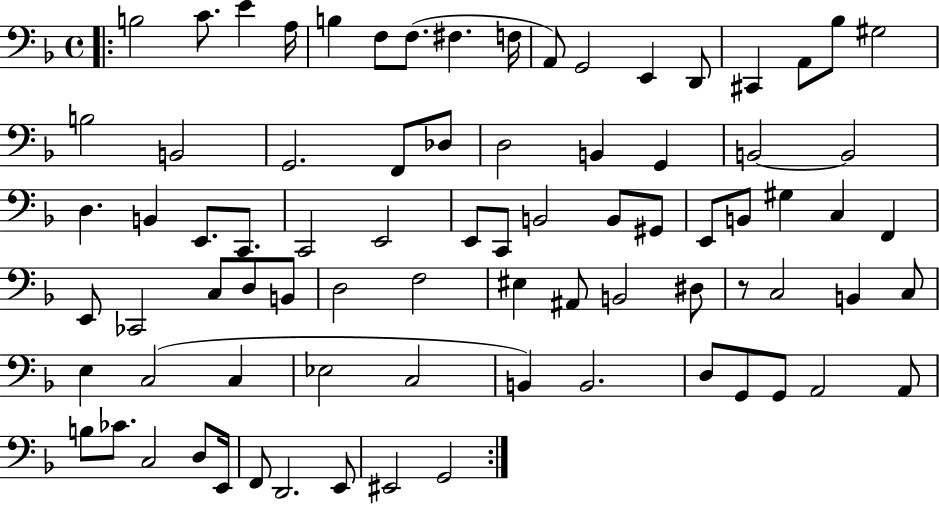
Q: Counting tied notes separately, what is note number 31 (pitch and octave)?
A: C2